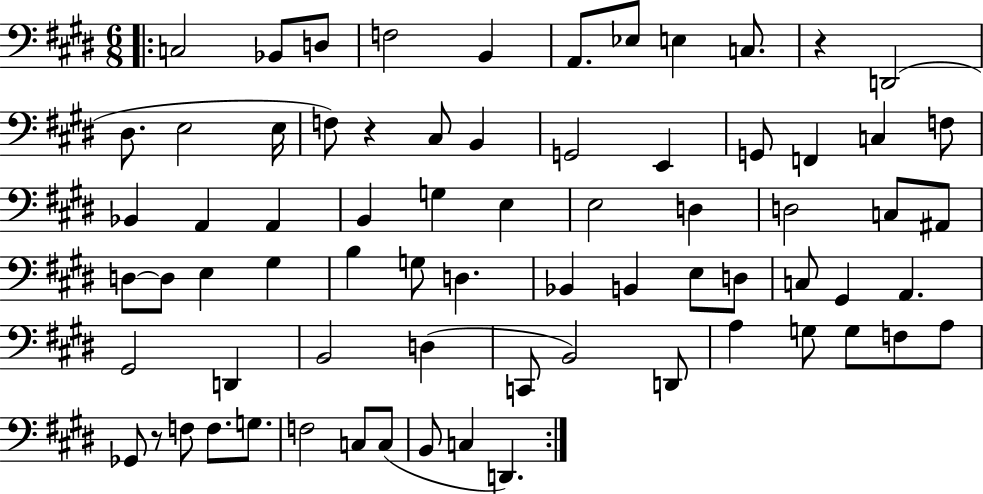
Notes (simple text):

C3/h Bb2/e D3/e F3/h B2/q A2/e. Eb3/e E3/q C3/e. R/q D2/h D#3/e. E3/h E3/s F3/e R/q C#3/e B2/q G2/h E2/q G2/e F2/q C3/q F3/e Bb2/q A2/q A2/q B2/q G3/q E3/q E3/h D3/q D3/h C3/e A#2/e D3/e D3/e E3/q G#3/q B3/q G3/e D3/q. Bb2/q B2/q E3/e D3/e C3/e G#2/q A2/q. G#2/h D2/q B2/h D3/q C2/e B2/h D2/e A3/q G3/e G3/e F3/e A3/e Gb2/e R/e F3/e F3/e. G3/e. F3/h C3/e C3/e B2/e C3/q D2/q.